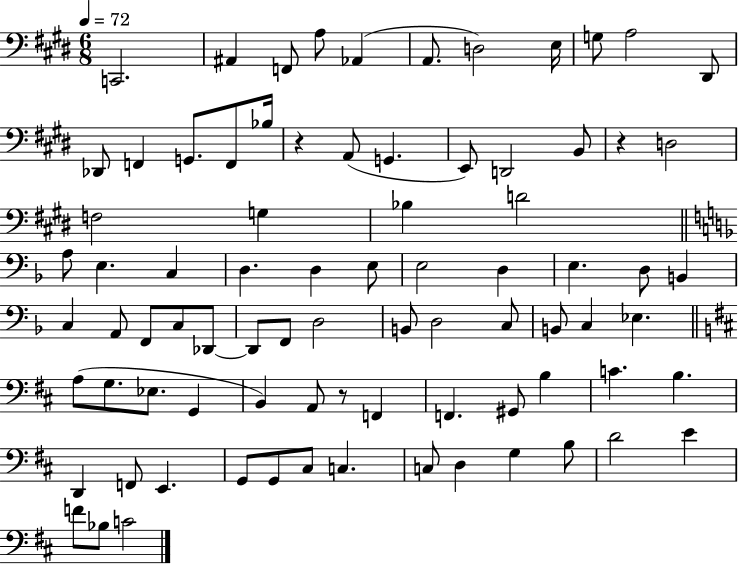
C2/h. A#2/q F2/e A3/e Ab2/q A2/e. D3/h E3/s G3/e A3/h D#2/e Db2/e F2/q G2/e. F2/e Bb3/s R/q A2/e G2/q. E2/e D2/h B2/e R/q D3/h F3/h G3/q Bb3/q D4/h A3/e E3/q. C3/q D3/q. D3/q E3/e E3/h D3/q E3/q. D3/e B2/q C3/q A2/e F2/e C3/e Db2/e Db2/e F2/e D3/h B2/e D3/h C3/e B2/e C3/q Eb3/q. A3/e G3/e. Eb3/e. G2/q B2/q A2/e R/e F2/q F2/q. G#2/e B3/q C4/q. B3/q. D2/q F2/e E2/q. G2/e G2/e C#3/e C3/q. C3/e D3/q G3/q B3/e D4/h E4/q F4/e Bb3/e C4/h